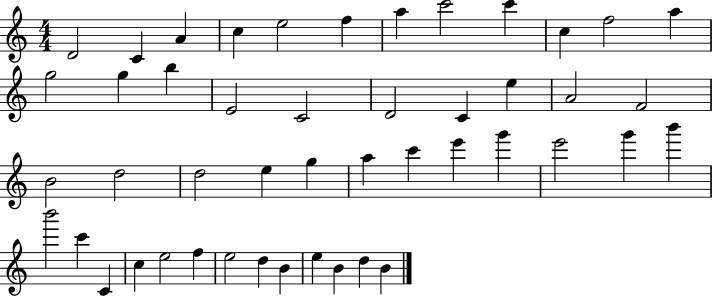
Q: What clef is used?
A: treble